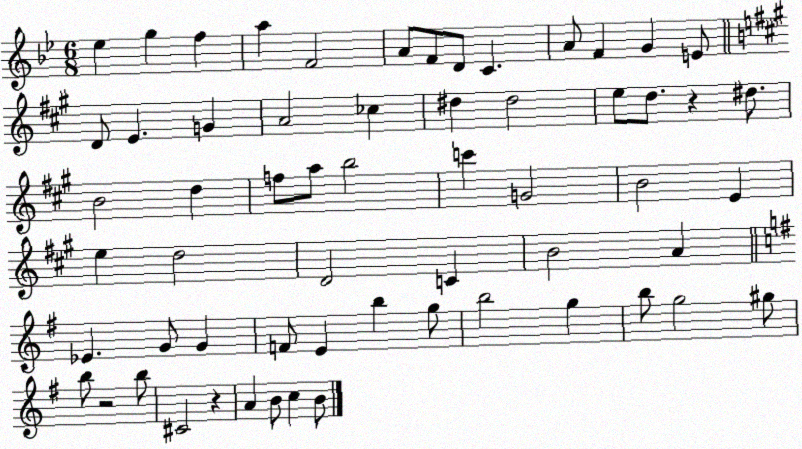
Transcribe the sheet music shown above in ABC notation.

X:1
T:
M:6/8
L:1/8
K:Bb
e2 g2 f2 | a2 F4 | A F D C3 | A F2 G2 =E ||
K:A
D E3 =G2 | A4 _c2 | ^d2 ^d4 | e d3/2 z2 ^d3/2 |
B4 d2 | =f a b4 | =c'2 =G4 | B4 E2 |
e2 d4 | D4 =C2 | B4 A2 ||
K:G
_E3 G G2 | =F E2 b2 g | b4 g2 | b g4 ^g |
b z4 b | ^C4 z2 | A2 B c2 B |]